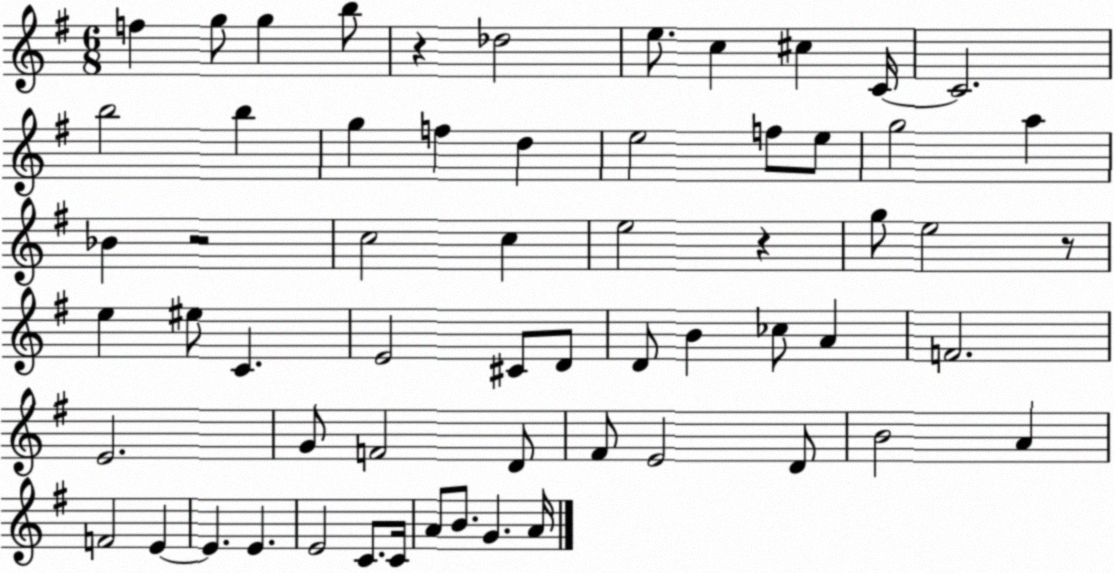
X:1
T:
M:6/8
L:1/8
K:G
=f2 g g2 b | z2 _d4 | e3/2 c2 ^c2 =C/2- | C6 |
b4 b2 | g2 =f2 d2 | e4 =f e | g4 a2 |
_B2 z4 | c4 c2 | e4 z2 | g e4 z |
e2 ^e C3 | E4 ^C D | D B2 _c A2 | =F6 |
E6 | G =F4 D | F E4 D | B4 A2 |
=F4 E2- | E3 E3 | E4 C3/2 C/2 | A B3/2 G3 A/2 |]